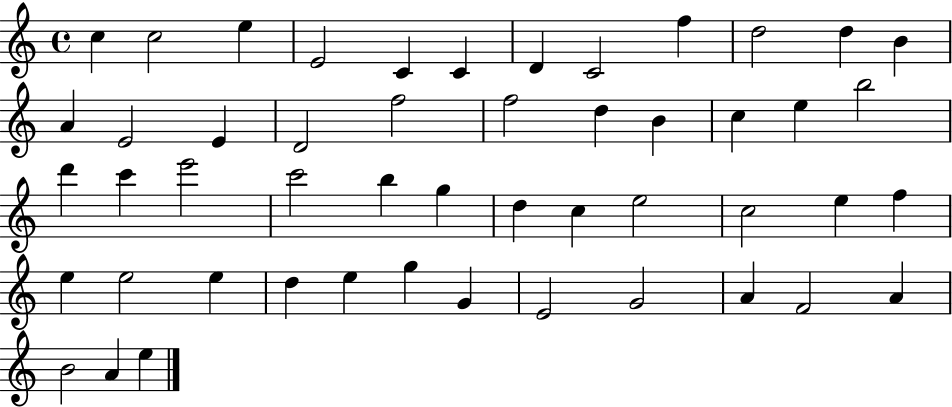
C5/q C5/h E5/q E4/h C4/q C4/q D4/q C4/h F5/q D5/h D5/q B4/q A4/q E4/h E4/q D4/h F5/h F5/h D5/q B4/q C5/q E5/q B5/h D6/q C6/q E6/h C6/h B5/q G5/q D5/q C5/q E5/h C5/h E5/q F5/q E5/q E5/h E5/q D5/q E5/q G5/q G4/q E4/h G4/h A4/q F4/h A4/q B4/h A4/q E5/q